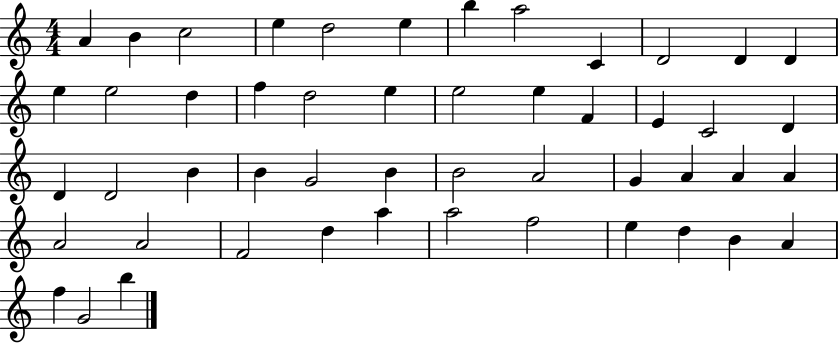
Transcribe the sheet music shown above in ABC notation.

X:1
T:
M:4/4
L:1/8
K:C
A2 B2 c4 | e2 d4 e2 | b2 a4 C2 | D4 D2 D2 |
e2 e4 d2 | f2 d4 e2 | e4 e2 F2 | E2 C4 D2 |
D2 D4 B2 | B2 G4 B2 | B4 A4 | G2 A2 A2 A2 |
A4 A4 | F4 d2 a2 | a4 f4 | e2 d2 B2 A2 |
f2 G4 b2 |]